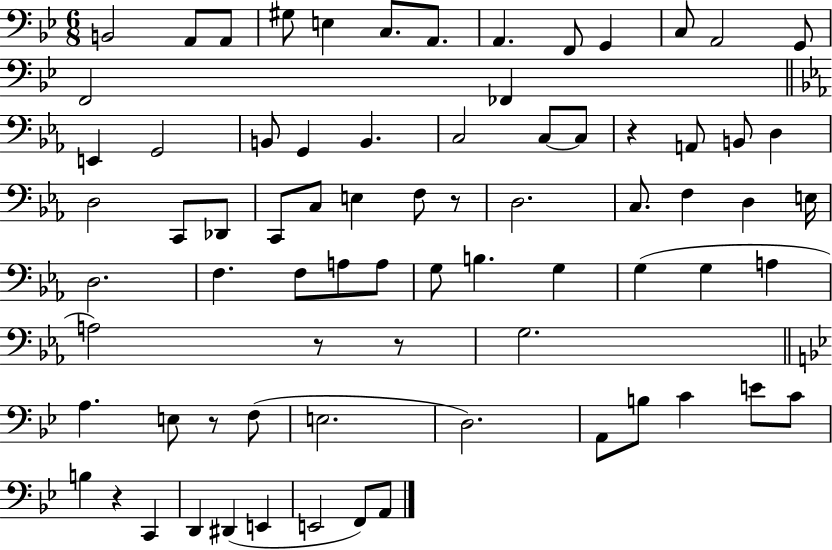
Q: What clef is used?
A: bass